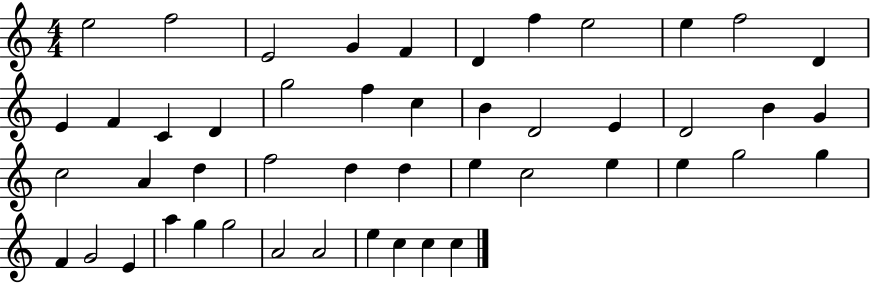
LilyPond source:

{
  \clef treble
  \numericTimeSignature
  \time 4/4
  \key c \major
  e''2 f''2 | e'2 g'4 f'4 | d'4 f''4 e''2 | e''4 f''2 d'4 | \break e'4 f'4 c'4 d'4 | g''2 f''4 c''4 | b'4 d'2 e'4 | d'2 b'4 g'4 | \break c''2 a'4 d''4 | f''2 d''4 d''4 | e''4 c''2 e''4 | e''4 g''2 g''4 | \break f'4 g'2 e'4 | a''4 g''4 g''2 | a'2 a'2 | e''4 c''4 c''4 c''4 | \break \bar "|."
}